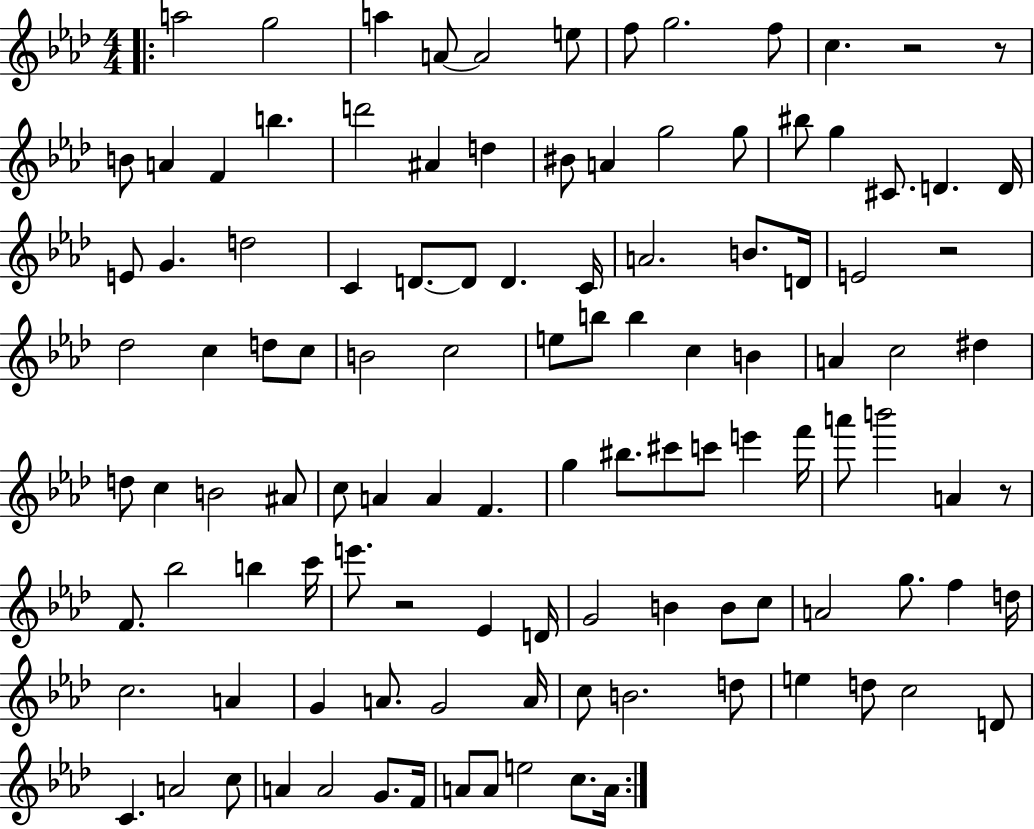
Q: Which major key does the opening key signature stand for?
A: Ab major